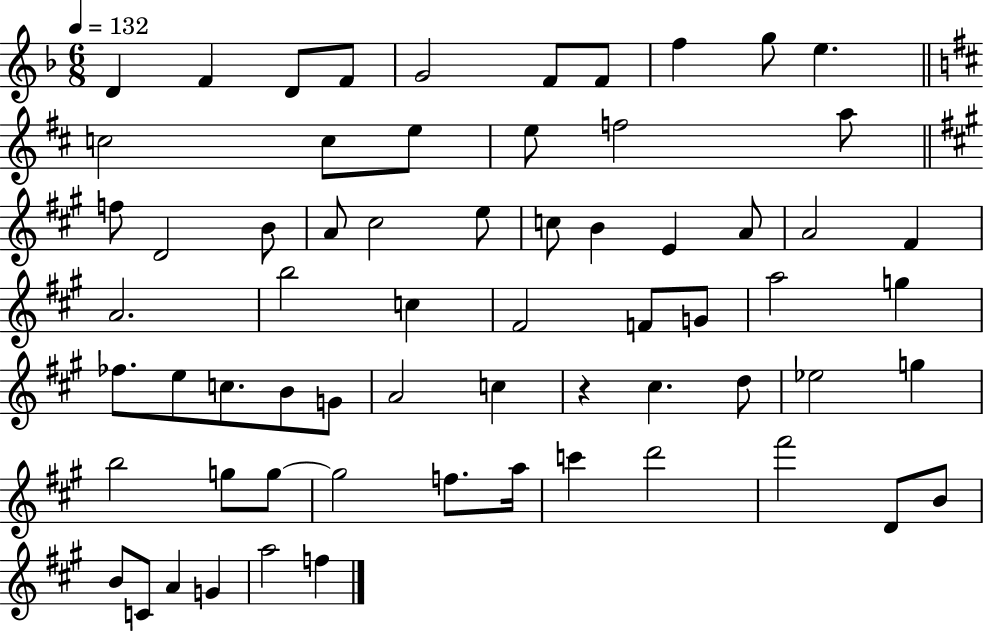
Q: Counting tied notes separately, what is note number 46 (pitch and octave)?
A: Eb5